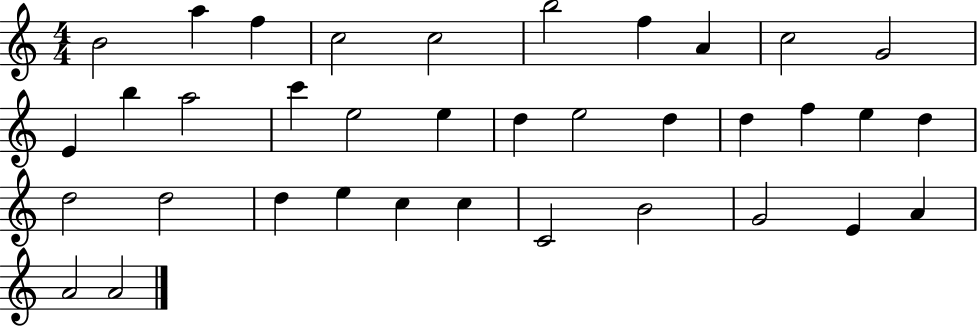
B4/h A5/q F5/q C5/h C5/h B5/h F5/q A4/q C5/h G4/h E4/q B5/q A5/h C6/q E5/h E5/q D5/q E5/h D5/q D5/q F5/q E5/q D5/q D5/h D5/h D5/q E5/q C5/q C5/q C4/h B4/h G4/h E4/q A4/q A4/h A4/h